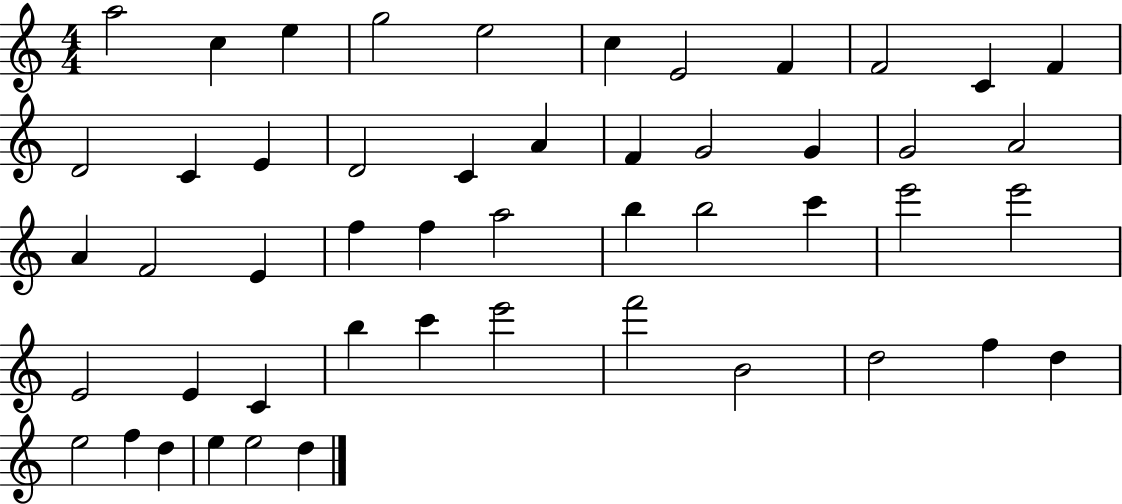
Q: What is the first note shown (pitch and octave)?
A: A5